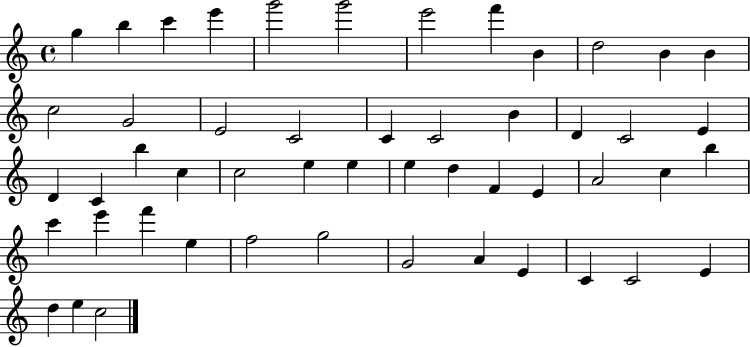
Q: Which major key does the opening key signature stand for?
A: C major